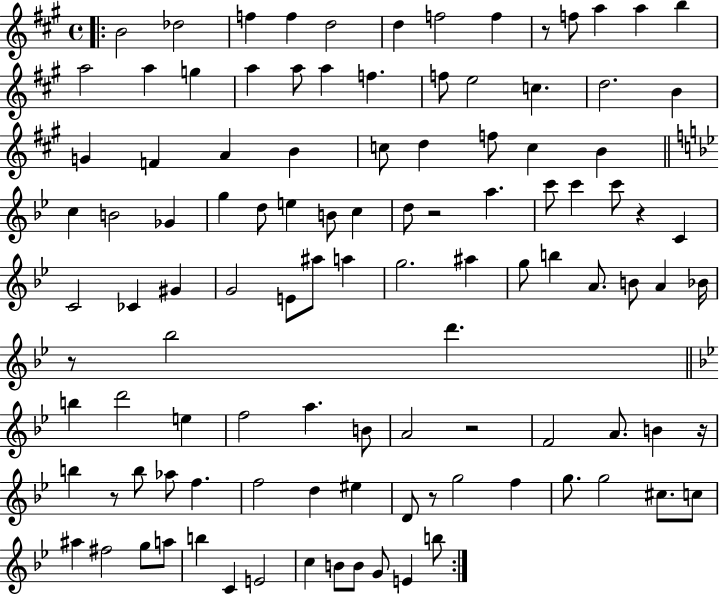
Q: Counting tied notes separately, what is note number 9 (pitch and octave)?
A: F5